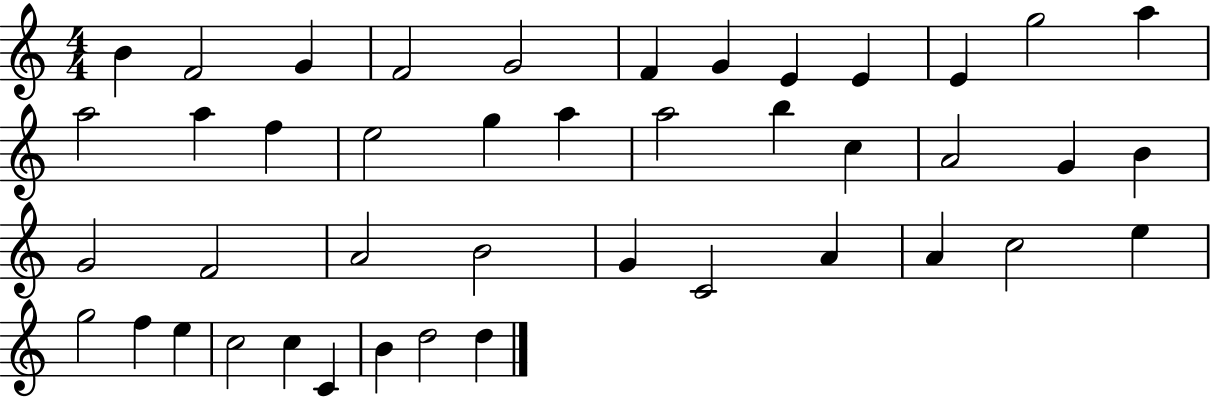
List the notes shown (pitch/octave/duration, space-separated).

B4/q F4/h G4/q F4/h G4/h F4/q G4/q E4/q E4/q E4/q G5/h A5/q A5/h A5/q F5/q E5/h G5/q A5/q A5/h B5/q C5/q A4/h G4/q B4/q G4/h F4/h A4/h B4/h G4/q C4/h A4/q A4/q C5/h E5/q G5/h F5/q E5/q C5/h C5/q C4/q B4/q D5/h D5/q